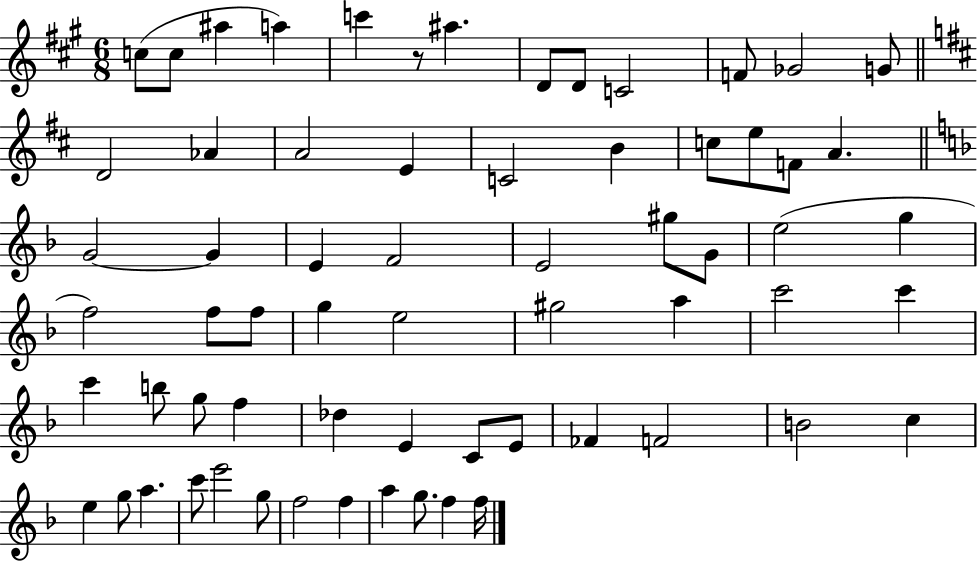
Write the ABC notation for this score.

X:1
T:
M:6/8
L:1/8
K:A
(=c =c ^a2 =a2) | =c'2 z ^a3 | D D =C4 | =F _G4 =G ||
K:Bm
D4 _A2 | A4 E2 | =C4 B2 | =c e =F A3 ||
K:F
G4- G2 | E2 F4 | E4 ^g =G | (e4 g2 |
f4) f f | g2 e4 | ^g4 a2 | c'4 c'2 |
c'2 =b g f2 | _d2 E2 C E | _F2 =F4 | =B4 c2 |
e2 g a3 | c' e'4 g | f4 f2 | a2 g3/2 f2 f/2 |]